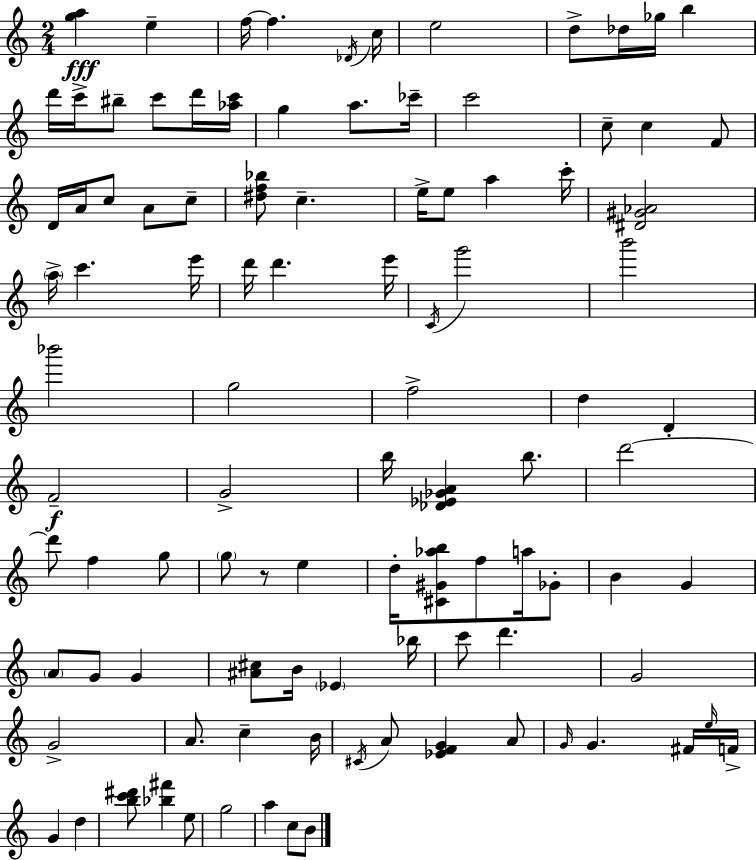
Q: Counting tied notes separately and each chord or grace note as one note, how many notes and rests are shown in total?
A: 101